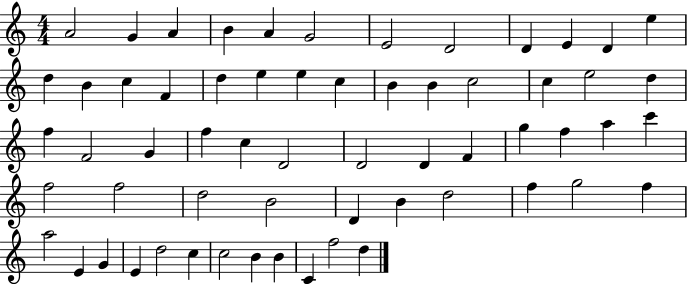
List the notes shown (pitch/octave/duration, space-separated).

A4/h G4/q A4/q B4/q A4/q G4/h E4/h D4/h D4/q E4/q D4/q E5/q D5/q B4/q C5/q F4/q D5/q E5/q E5/q C5/q B4/q B4/q C5/h C5/q E5/h D5/q F5/q F4/h G4/q F5/q C5/q D4/h D4/h D4/q F4/q G5/q F5/q A5/q C6/q F5/h F5/h D5/h B4/h D4/q B4/q D5/h F5/q G5/h F5/q A5/h E4/q G4/q E4/q D5/h C5/q C5/h B4/q B4/q C4/q F5/h D5/q